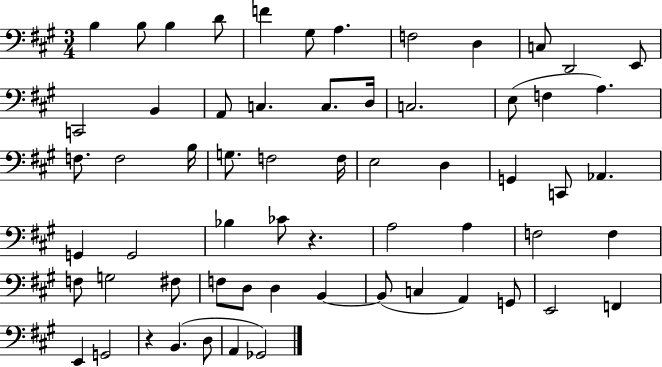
{
  \clef bass
  \numericTimeSignature
  \time 3/4
  \key a \major
  b4 b8 b4 d'8 | f'4 gis8 a4. | f2 d4 | c8 d,2 e,8 | \break c,2 b,4 | a,8 c4. c8. d16 | c2. | e8( f4 a4.) | \break f8. f2 b16 | g8. f2 f16 | e2 d4 | g,4 c,8 aes,4. | \break g,4 g,2 | bes4 ces'8 r4. | a2 a4 | f2 f4 | \break f8 g2 fis8 | f8 d8 d4 b,4~ | b,8( c4 a,4) g,8 | e,2 f,4 | \break e,4 g,2 | r4 b,4.( d8 | a,4 ges,2) | \bar "|."
}